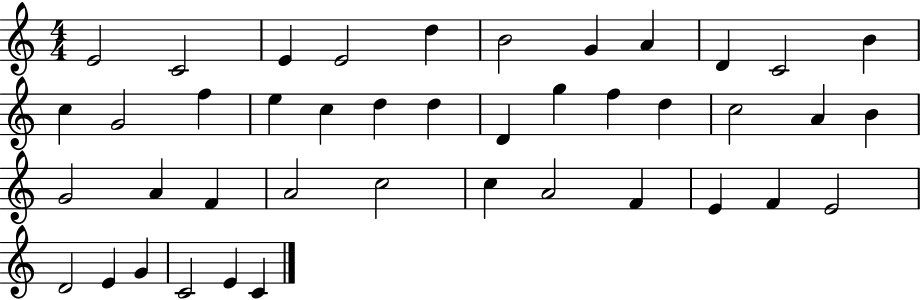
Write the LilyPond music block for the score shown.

{
  \clef treble
  \numericTimeSignature
  \time 4/4
  \key c \major
  e'2 c'2 | e'4 e'2 d''4 | b'2 g'4 a'4 | d'4 c'2 b'4 | \break c''4 g'2 f''4 | e''4 c''4 d''4 d''4 | d'4 g''4 f''4 d''4 | c''2 a'4 b'4 | \break g'2 a'4 f'4 | a'2 c''2 | c''4 a'2 f'4 | e'4 f'4 e'2 | \break d'2 e'4 g'4 | c'2 e'4 c'4 | \bar "|."
}